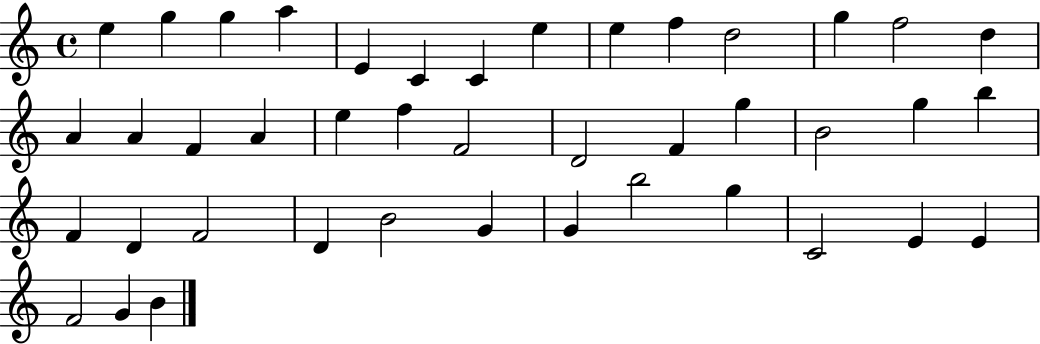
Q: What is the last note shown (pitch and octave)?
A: B4